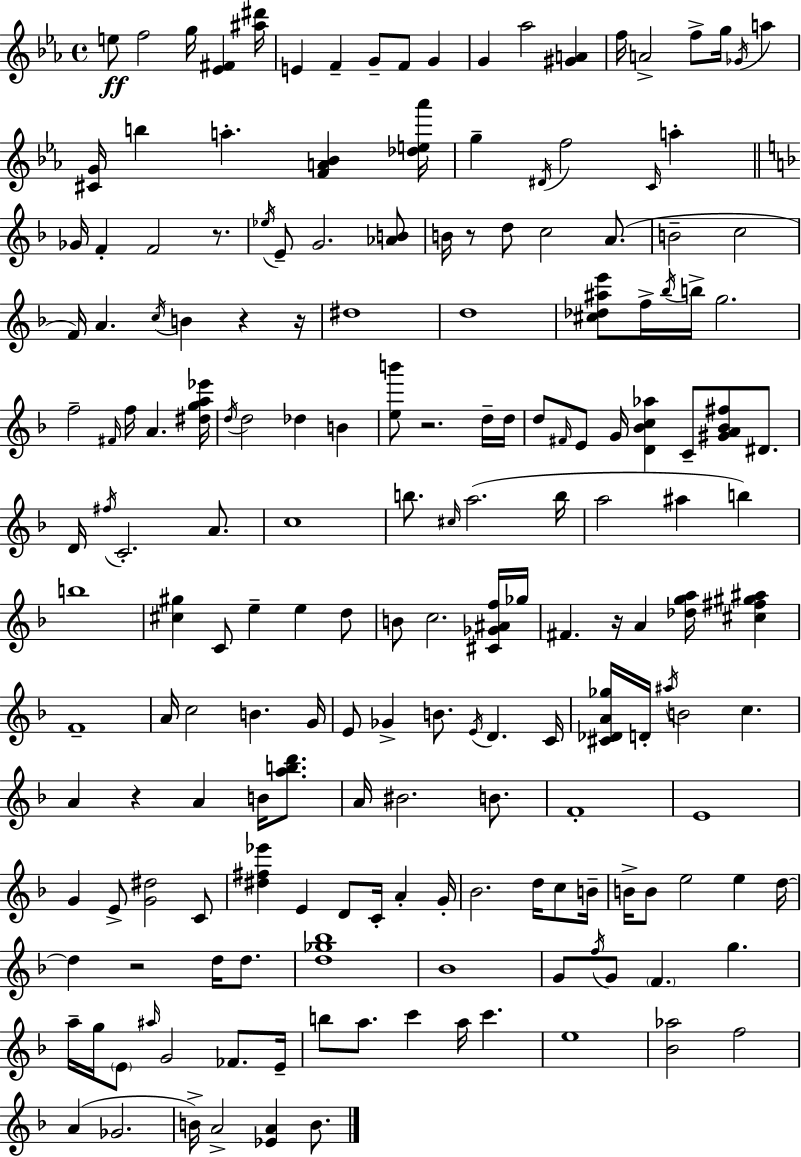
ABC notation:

X:1
T:
M:C
L:1/8
K:Cm
!ff!=e f4 g/2 [_E^F]2 [^a^d']/2 | =E2 !tenuto!F2 !tenuto!G F G2 | G2 a4 [^G=A]2 | f/2 !accent!=A4 !accent!f g/2 {/_G/2} =a2 |
[^CG]/2 =b2 .=a3 [F=A_B]2 [_d=e_a']/2 | !tenuto!g2 {/^D/2} f4 {C/2} .=a2 ||
K:F
_G/2 .F2 F4 z3/2 | {/_e/2} !tenuto!=E G6 [_A=B] | =B/2 z d c4 (A3/2 | !tenuto!=B4 c4 |
F/2) A3 {/c/2} =B2 z2 z/2 | ^d8 | d8 | [^c_d^ae'] !accent!f/2 {/b/2} !accent!=b/2 g6 |
!tenuto!f4 {^F/2} =f/2 A3 [^dga_e']/2 | {/d/2} d4 _d2 =B2 | [e=b'] z6 !tenuto!d/2 d/2 | d {^F/2} E G/2 [DBc_a]2 !tenuto!C [^G=AB^f] ^D3/2 |
D/2 {/^f/2} .C6 A3/2 | c8 | =b3/2 {^c/2} (a6 =b/2 | a4 ^a2 =b2) |
=b8 | [^c^g]2 =C !tenuto!e2 e2 d | =B c6 [^C_G^Af]/2 _g/2 | ^F3 z/2 A2 [_dga]/2 [^c^f^g^a]2 |
!tenuto!F8 | A/2 c4 =B3 G/2 | E !accent!_G2 =B3/2 {/E/2} D3 C/2 | [^C_DA_g]/2 .=D/2 {/^a/2} =B4 =c3 |
A2 z2 A2 =B/2 [a=bd']3/2 | A/2 ^B6 =B3/2 | .F8 | E8 |
G2 !accent!E [G^d]4 C | [^d^f_e']2 =E2 =D .C/2 .A2 .G/2 | B6 d/2 c !tenuto!=B/2 | !accent!=B/2 =B e4 e2 d/2- |
d2 z4 d/2 d3/2 | [d_gb]8 | B8 | G {/f/2} G F3 g3 |
!tenuto!a/2 g/2 E {^a/2} G4 _F3/2 !tenuto!E/2 | =b a3/2 c'2 a/2 c'3 | e8 | [B_a]4 f4 |
(A2 _G6 | !accent!=B/2) !accent!A4 [_EA]2 =B3/2 |]